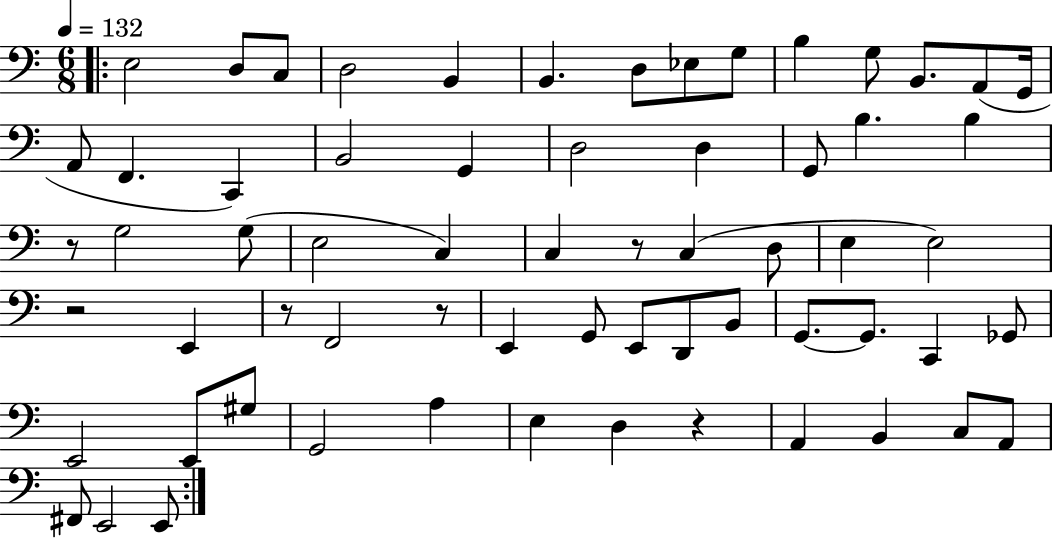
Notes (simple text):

E3/h D3/e C3/e D3/h B2/q B2/q. D3/e Eb3/e G3/e B3/q G3/e B2/e. A2/e G2/s A2/e F2/q. C2/q B2/h G2/q D3/h D3/q G2/e B3/q. B3/q R/e G3/h G3/e E3/h C3/q C3/q R/e C3/q D3/e E3/q E3/h R/h E2/q R/e F2/h R/e E2/q G2/e E2/e D2/e B2/e G2/e. G2/e. C2/q Gb2/e E2/h E2/e G#3/e G2/h A3/q E3/q D3/q R/q A2/q B2/q C3/e A2/e F#2/e E2/h E2/e